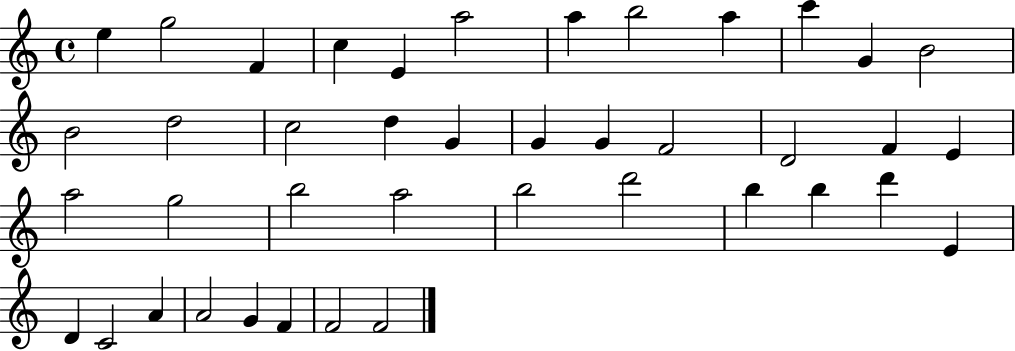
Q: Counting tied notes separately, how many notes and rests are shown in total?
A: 41